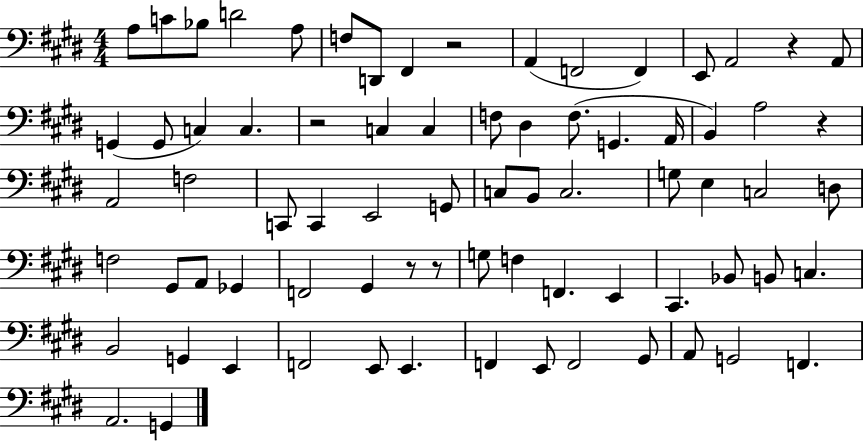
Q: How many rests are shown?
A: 6